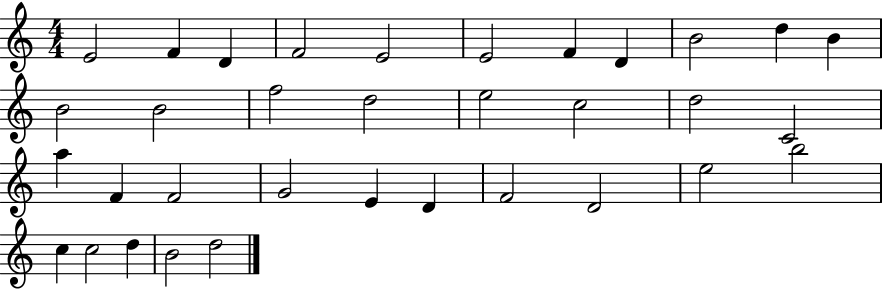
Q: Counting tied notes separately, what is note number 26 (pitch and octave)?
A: F4